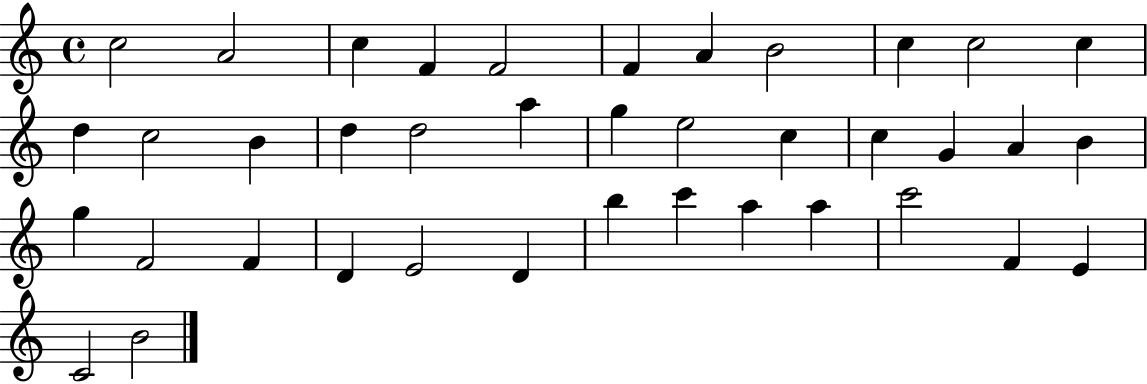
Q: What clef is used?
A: treble